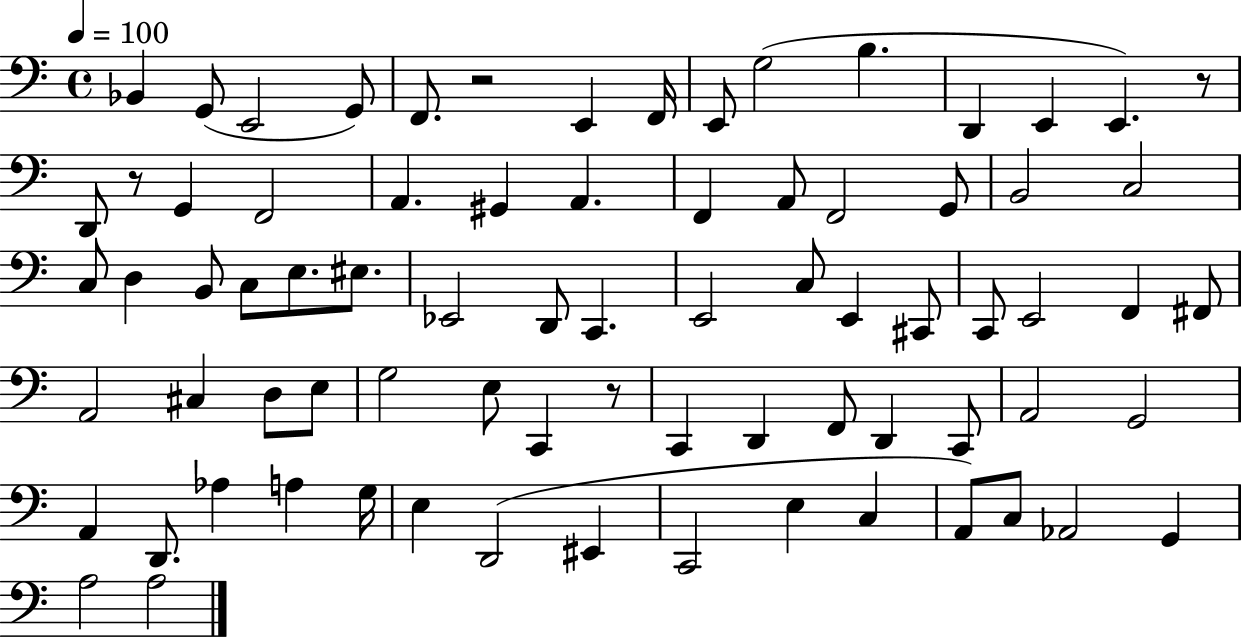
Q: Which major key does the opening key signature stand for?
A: C major